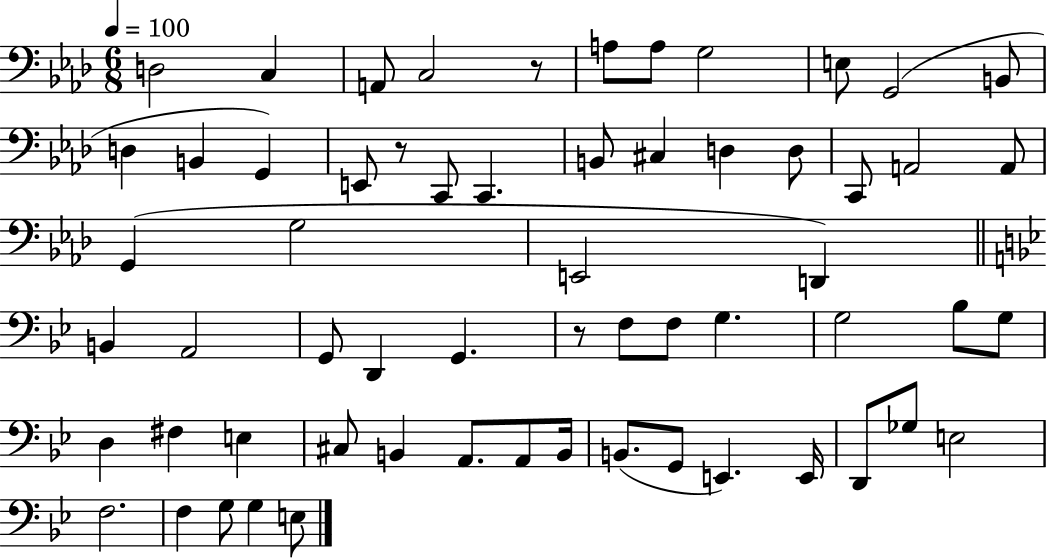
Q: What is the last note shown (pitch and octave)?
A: E3